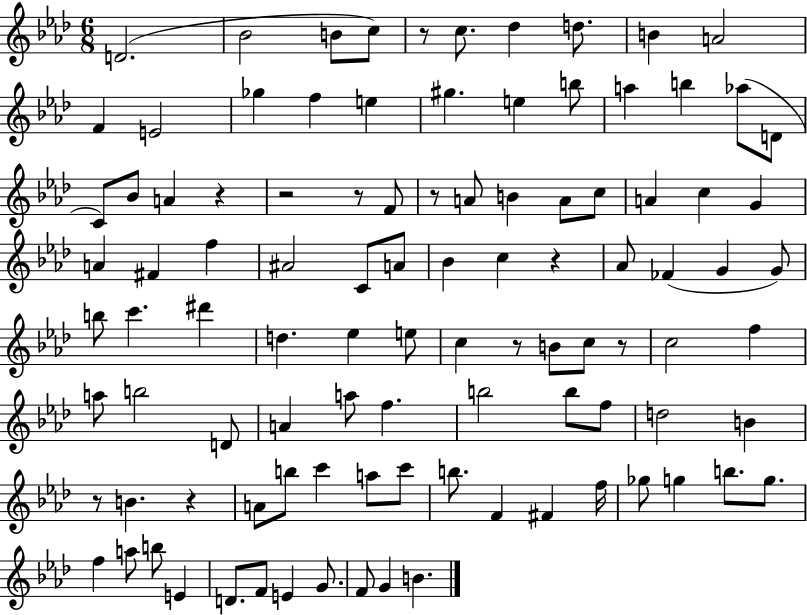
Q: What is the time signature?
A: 6/8